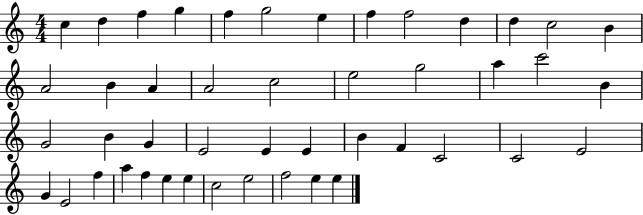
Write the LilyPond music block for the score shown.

{
  \clef treble
  \numericTimeSignature
  \time 4/4
  \key c \major
  c''4 d''4 f''4 g''4 | f''4 g''2 e''4 | f''4 f''2 d''4 | d''4 c''2 b'4 | \break a'2 b'4 a'4 | a'2 c''2 | e''2 g''2 | a''4 c'''2 b'4 | \break g'2 b'4 g'4 | e'2 e'4 e'4 | b'4 f'4 c'2 | c'2 e'2 | \break g'4 e'2 f''4 | a''4 f''4 e''4 e''4 | c''2 e''2 | f''2 e''4 e''4 | \break \bar "|."
}